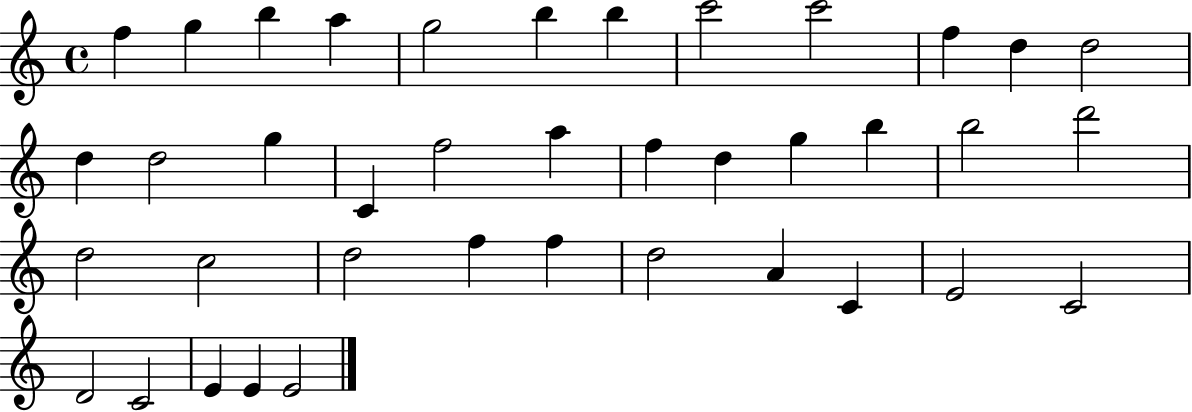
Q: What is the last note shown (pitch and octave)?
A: E4